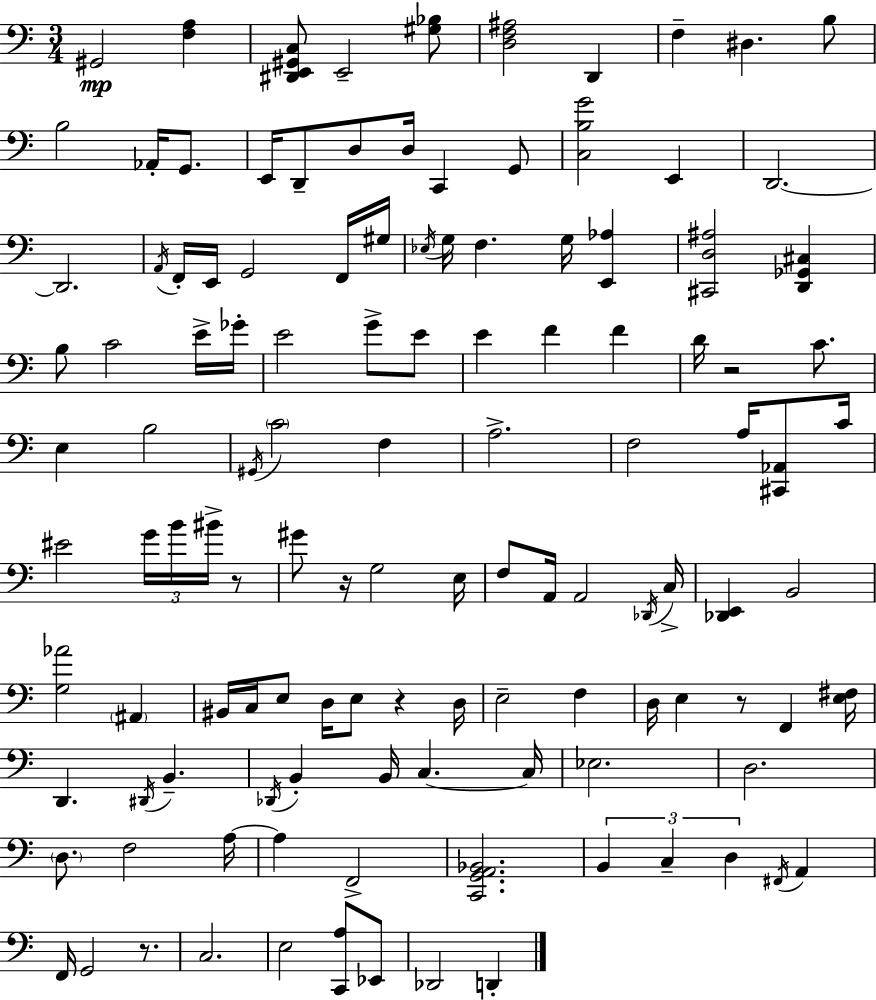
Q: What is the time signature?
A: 3/4